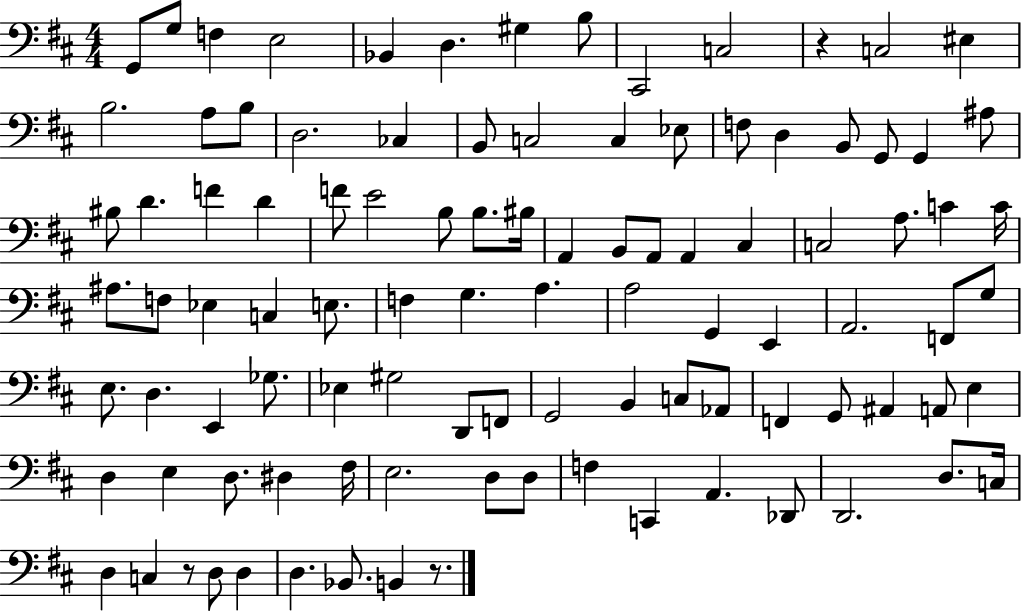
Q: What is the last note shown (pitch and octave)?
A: B2